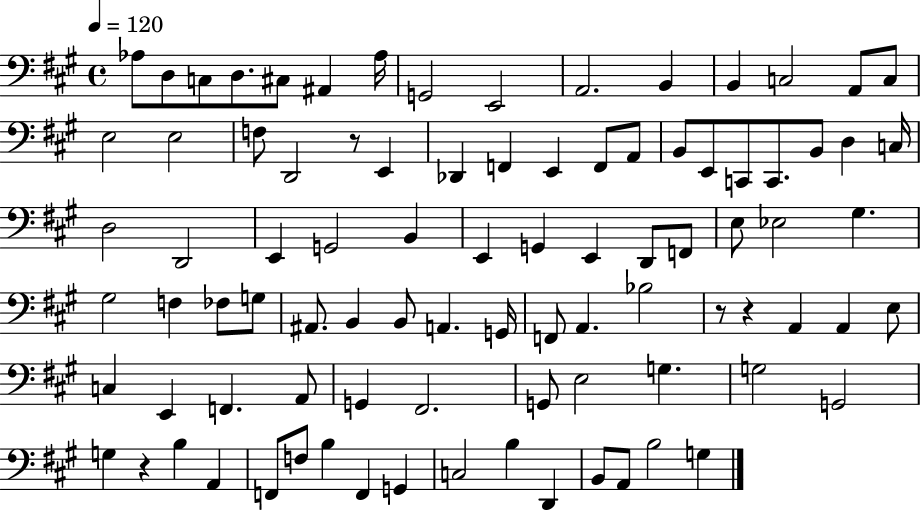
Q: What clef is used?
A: bass